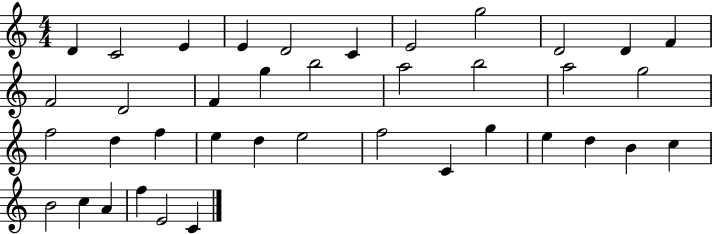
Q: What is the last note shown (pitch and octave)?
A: C4